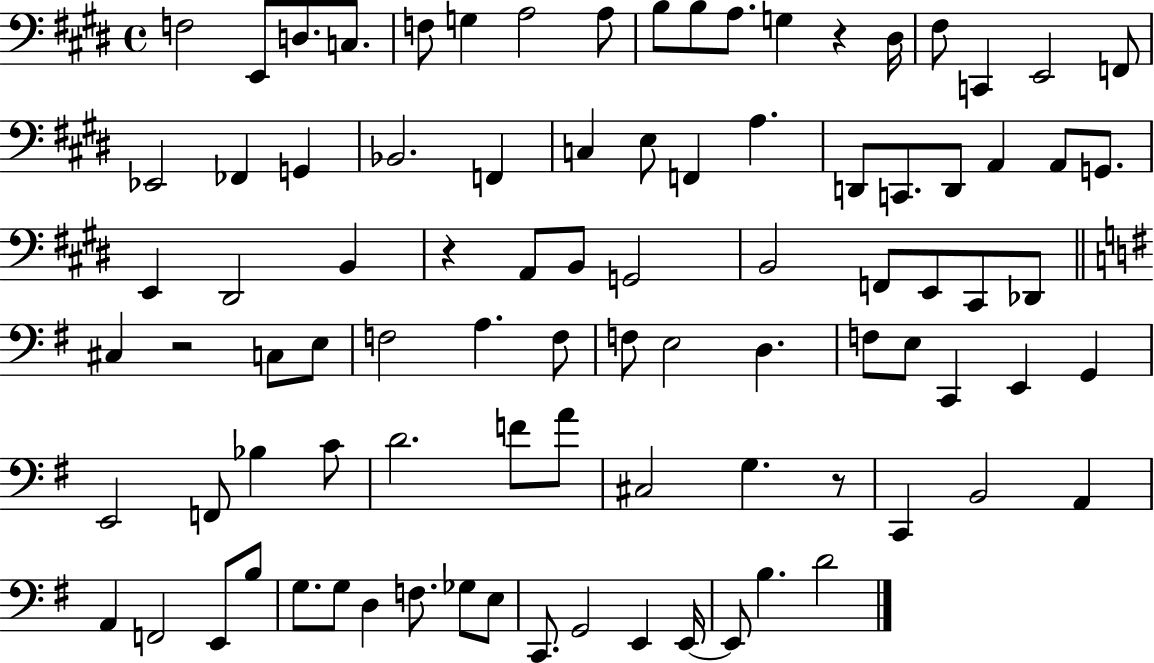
X:1
T:
M:C
L:1/8
K:E clef=bass
=F,4 E,, =D,3/2 =C,3/2 | =F, =G,2 A,4 A, | B, B, A,3/2 =G,2 z2 D,/2 | F, =C,,2 E,,4 =F,, |
_E,,4 _F,,2 =G,,2 | _B,,6 =F,,2 | =C,2 E, =F,,2 A,3 | =D,, =C,,3/2 =D,, A,,2 A,, =G,,3/2 |
E,,2 D,,4 B,,2 | z2 A,, B,, =G,,4 | B,,4 =F,, E,, C,, _D,, ||
K:G clef=bass
^C,2 z4 =C, E, | =F,4 A,3 =F, | =F, E,4 D,3 | =F, E, C,,2 E,,2 G,,2 |
E,,4 =F,, _B,2 C | D6 =F A | ^C,4 G,3 z | C,,2 B,,4 A,,2 |
A,,2 =F,,4 E,, B, | G,3/2 G, D,2 =F,3/2 _G, E, | C,,3/2 G,,4 E,,2 E,,/2- | E,, B,3 D4 |]